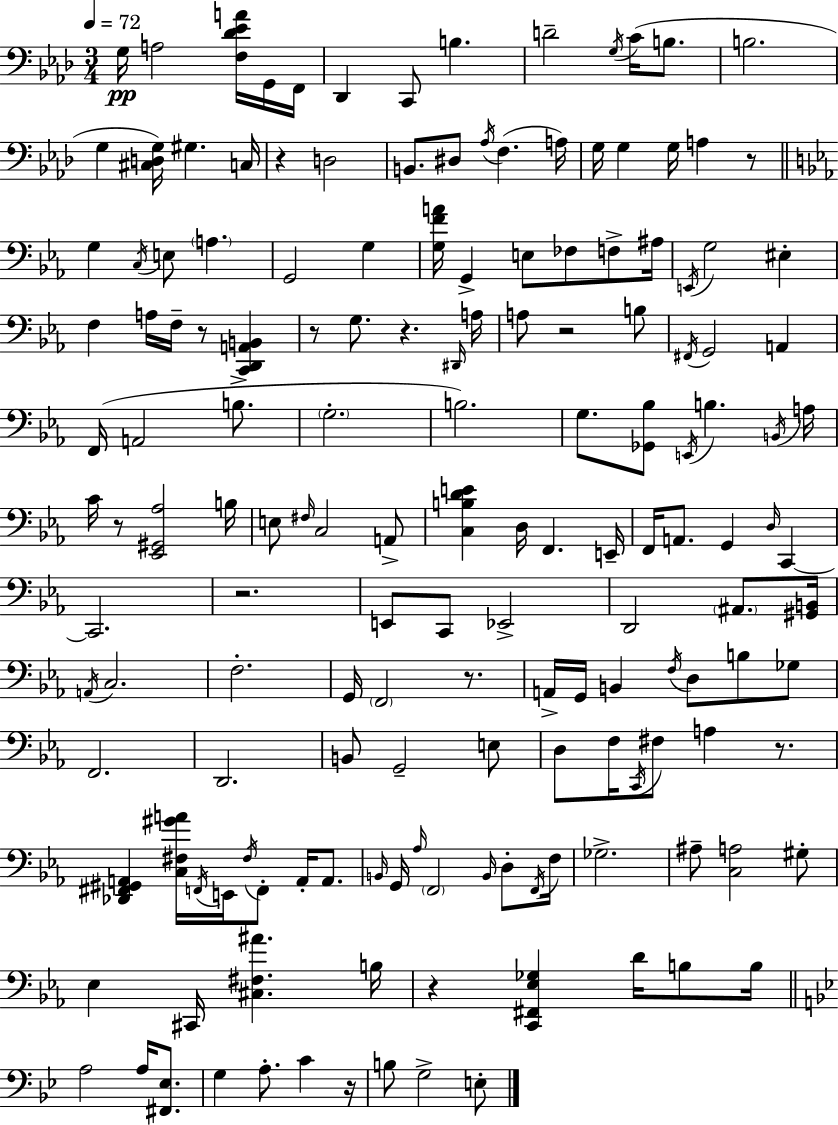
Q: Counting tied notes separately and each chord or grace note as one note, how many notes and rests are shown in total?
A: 159